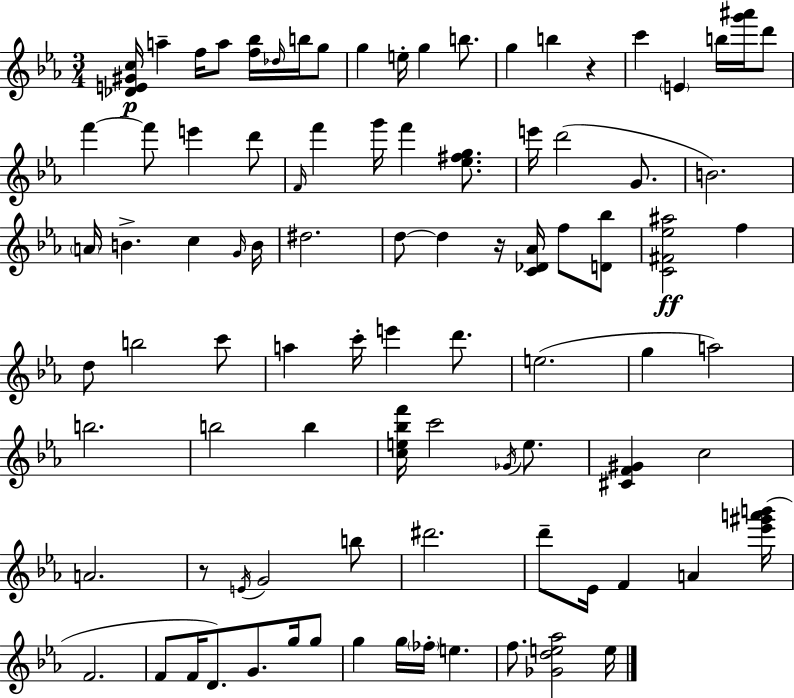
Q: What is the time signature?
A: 3/4